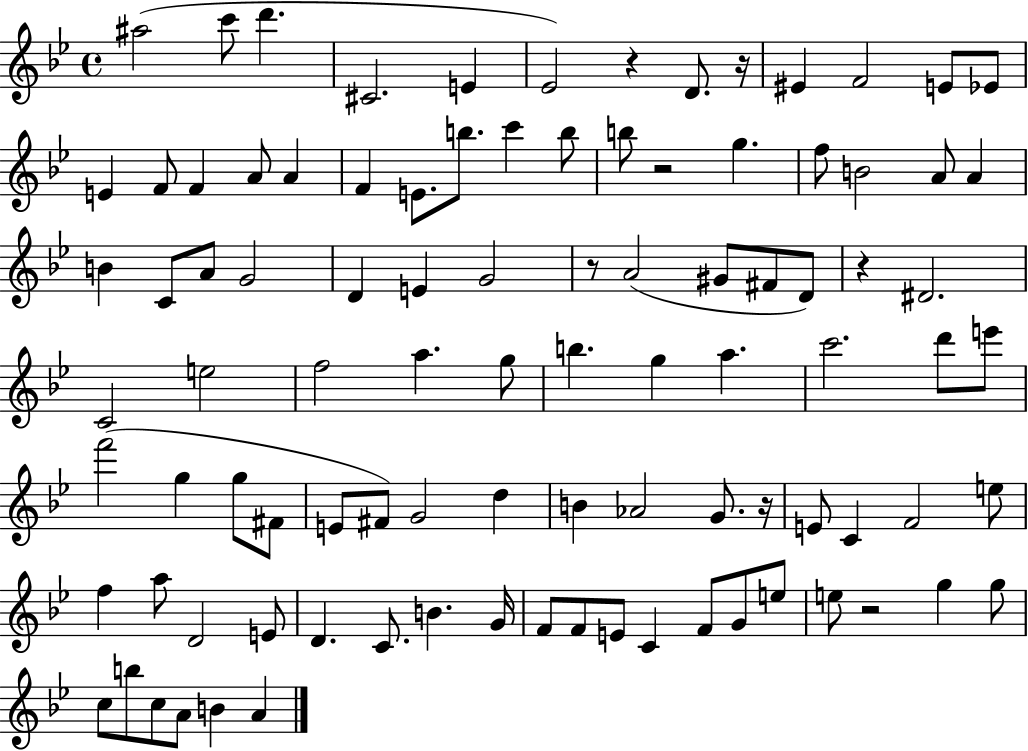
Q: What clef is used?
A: treble